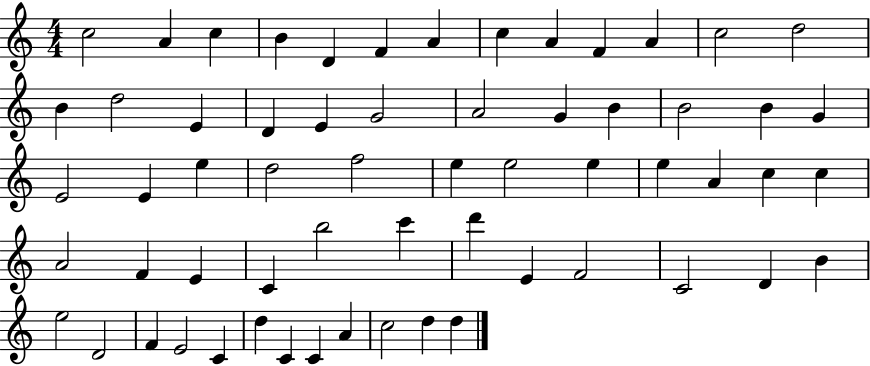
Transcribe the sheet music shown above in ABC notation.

X:1
T:
M:4/4
L:1/8
K:C
c4 A2 c2 | B2 D2 F2 A2 | c2 A2 F2 A2 | c4 d4 |
B2 d4 E2 | D2 E2 G4 | A4 G2 B2 | B4 B2 G2 |
E4 E2 e2 | d4 f4 | e2 e4 e2 | e2 A2 c2 c2 |
A4 F2 E2 | C2 b4 c'2 | d'2 E2 F4 | C4 D2 B2 |
e4 D4 | F2 E4 C2 | d2 C2 C2 A2 | c4 d2 d2 |]